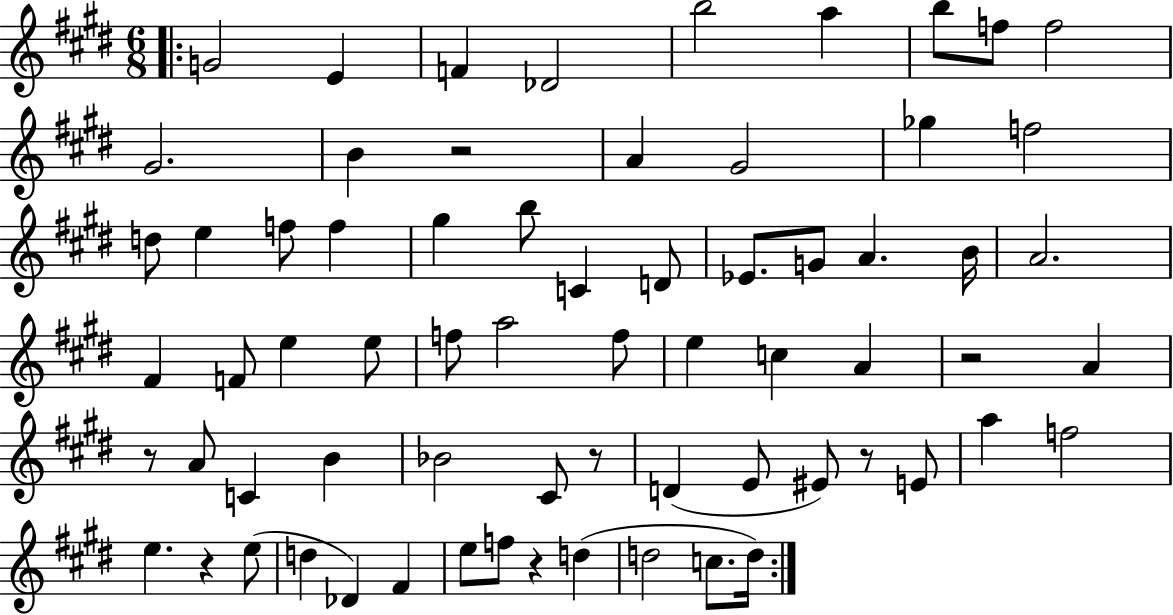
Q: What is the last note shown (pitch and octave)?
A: D5